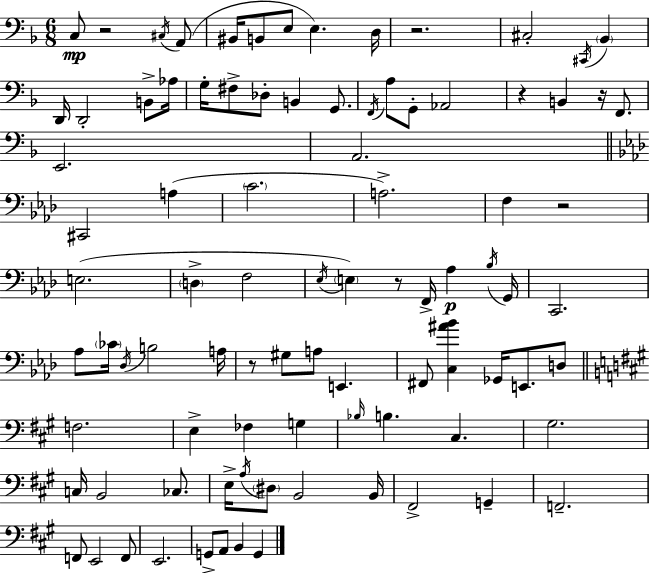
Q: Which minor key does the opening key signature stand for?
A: D minor